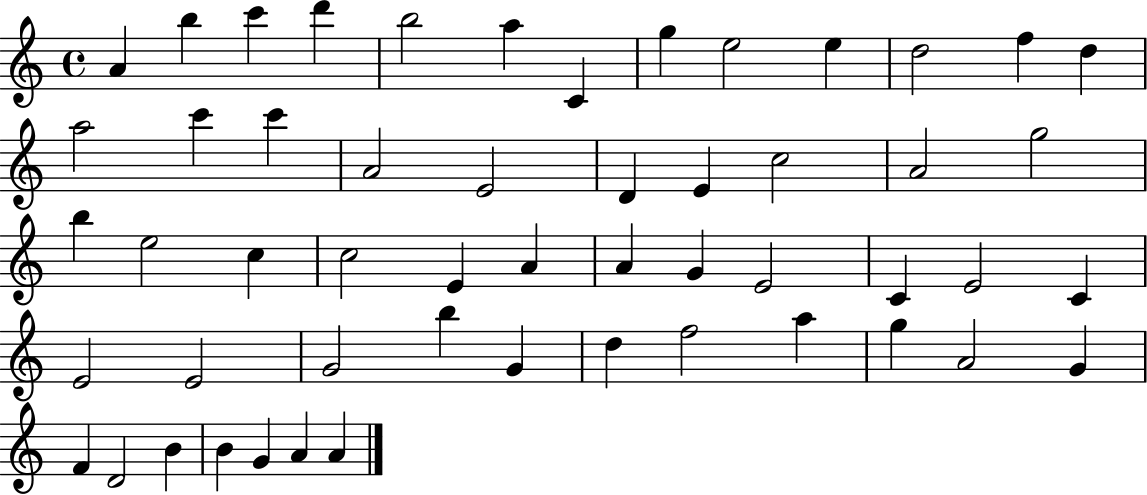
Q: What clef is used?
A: treble